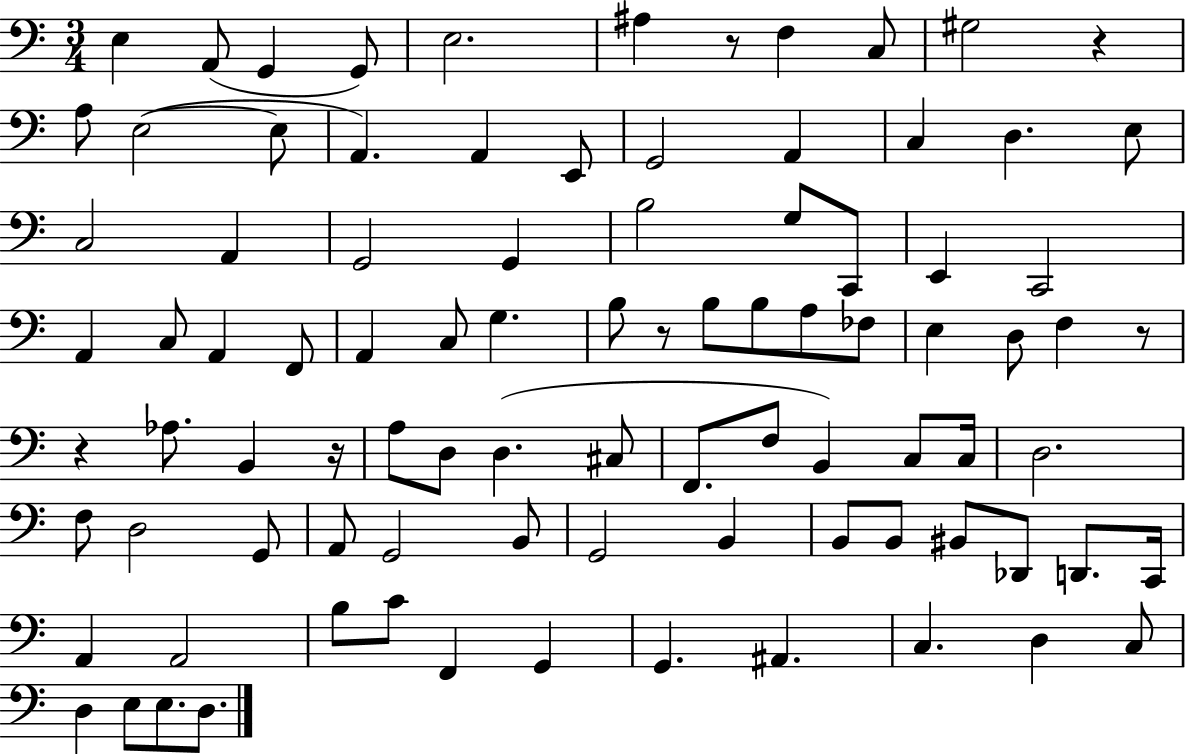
E3/q A2/e G2/q G2/e E3/h. A#3/q R/e F3/q C3/e G#3/h R/q A3/e E3/h E3/e A2/q. A2/q E2/e G2/h A2/q C3/q D3/q. E3/e C3/h A2/q G2/h G2/q B3/h G3/e C2/e E2/q C2/h A2/q C3/e A2/q F2/e A2/q C3/e G3/q. B3/e R/e B3/e B3/e A3/e Fb3/e E3/q D3/e F3/q R/e R/q Ab3/e. B2/q R/s A3/e D3/e D3/q. C#3/e F2/e. F3/e B2/q C3/e C3/s D3/h. F3/e D3/h G2/e A2/e G2/h B2/e G2/h B2/q B2/e B2/e B#2/e Db2/e D2/e. C2/s A2/q A2/h B3/e C4/e F2/q G2/q G2/q. A#2/q. C3/q. D3/q C3/e D3/q E3/e E3/e. D3/e.